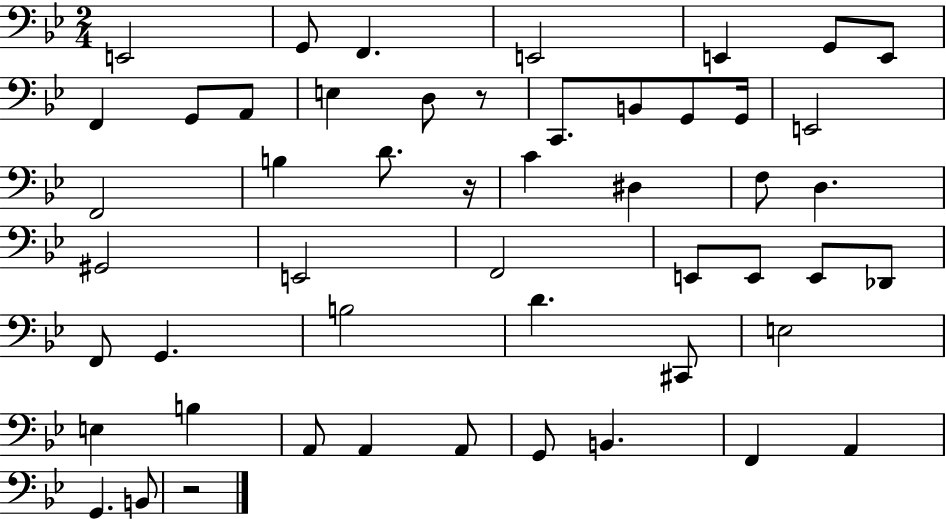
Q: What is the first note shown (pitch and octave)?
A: E2